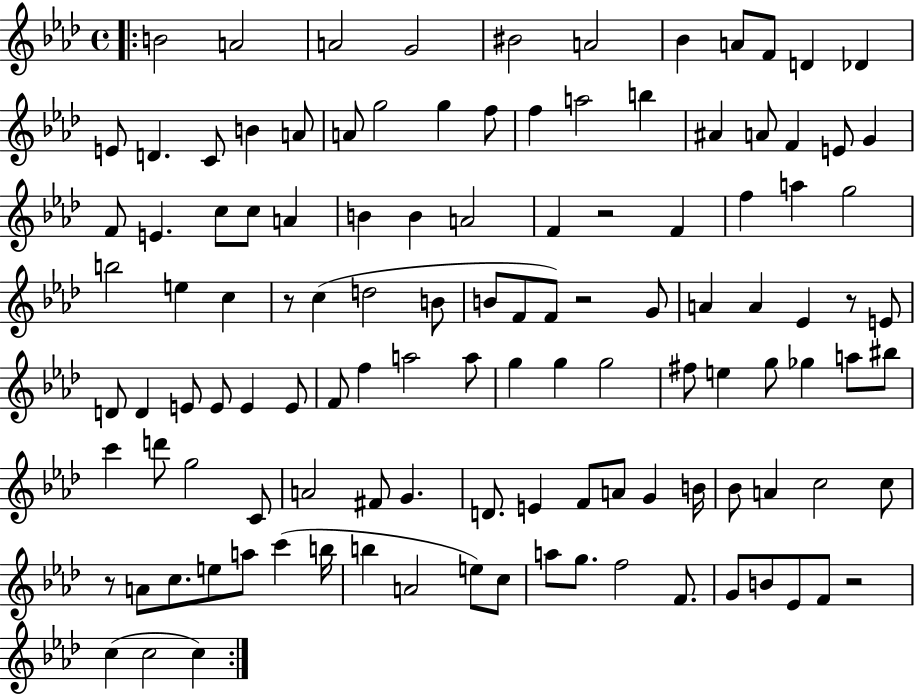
B4/h A4/h A4/h G4/h B#4/h A4/h Bb4/q A4/e F4/e D4/q Db4/q E4/e D4/q. C4/e B4/q A4/e A4/e G5/h G5/q F5/e F5/q A5/h B5/q A#4/q A4/e F4/q E4/e G4/q F4/e E4/q. C5/e C5/e A4/q B4/q B4/q A4/h F4/q R/h F4/q F5/q A5/q G5/h B5/h E5/q C5/q R/e C5/q D5/h B4/e B4/e F4/e F4/e R/h G4/e A4/q A4/q Eb4/q R/e E4/e D4/e D4/q E4/e E4/e E4/q E4/e F4/e F5/q A5/h A5/e G5/q G5/q G5/h F#5/e E5/q G5/e Gb5/q A5/e B#5/e C6/q D6/e G5/h C4/e A4/h F#4/e G4/q. D4/e. E4/q F4/e A4/e G4/q B4/s Bb4/e A4/q C5/h C5/e R/e A4/e C5/e. E5/e A5/e C6/q B5/s B5/q A4/h E5/e C5/e A5/e G5/e. F5/h F4/e. G4/e B4/e Eb4/e F4/e R/h C5/q C5/h C5/q